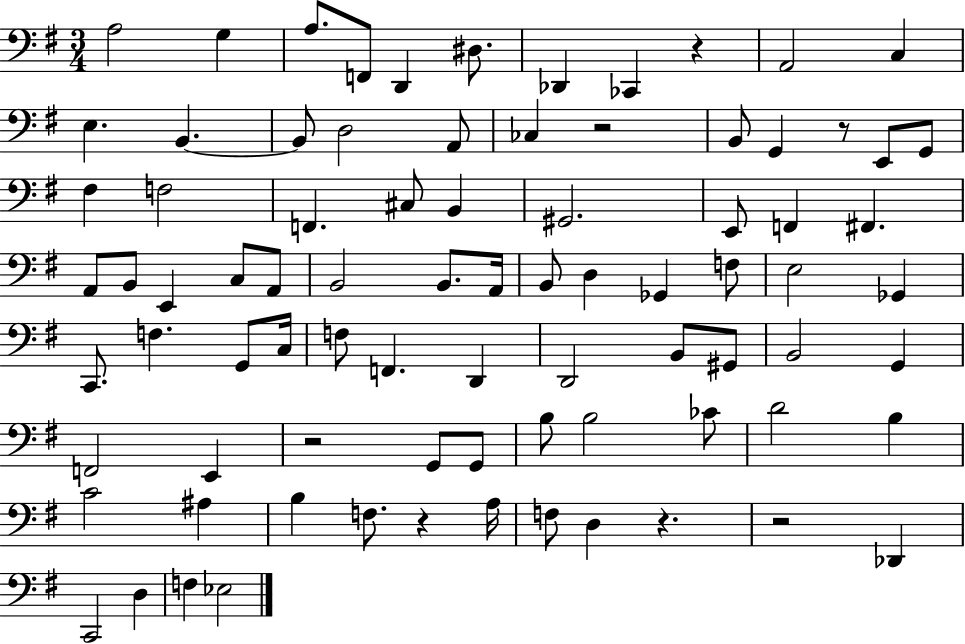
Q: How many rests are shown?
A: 7